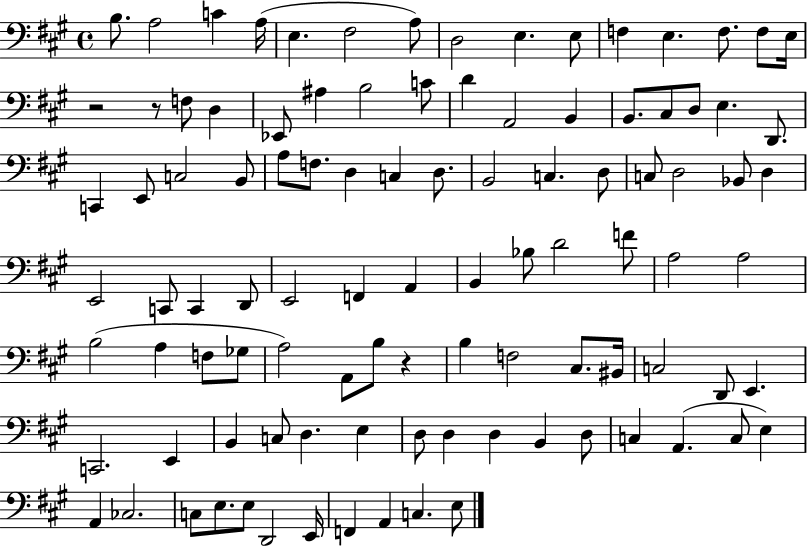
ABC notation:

X:1
T:
M:C
L:1/8
K:A clef=bass
B,3/2 A,4 =C2 (A,/2 | E,3 F,4 A,) | D,4 E,3 E, | =F,2 E,3 =F,3/2 =F, E,/2 |
z4 z =F, D,2 | _E,, ^A,2 B,4 =C | D2 A,,4 B,,2 | B,,3/2 C, D, E,3 D,,3/2 |
=C,,2 E,, =C,4 B,, | A, =F,3/2 D,2 =C,2 D,3/2 | B,,4 =C,3 D, | =C, D,4 _B,, D,2 |
E,,4 =C,, =C,,2 D,, | E,,4 =F,,2 A,,2 | B,,2 _B, D4 =F | A,4 A,4 |
(B,4 A,2 =F, _G, | A,4) A,, B, z2 | B,2 =F,4 C,3/2 ^B,,/2 | =C,4 D,, E,,3 |
=C,,6 E,,2 | B,,2 =C, D,3 E,2 | D, D,2 D,2 B,,2 D, | =C,2 (A,,3 =C, E,2) |
A,,2 _C,6 | =C, E,3/2 E, D,,4 E,,/2 | =F,,2 A,,2 =C,3 E, |]